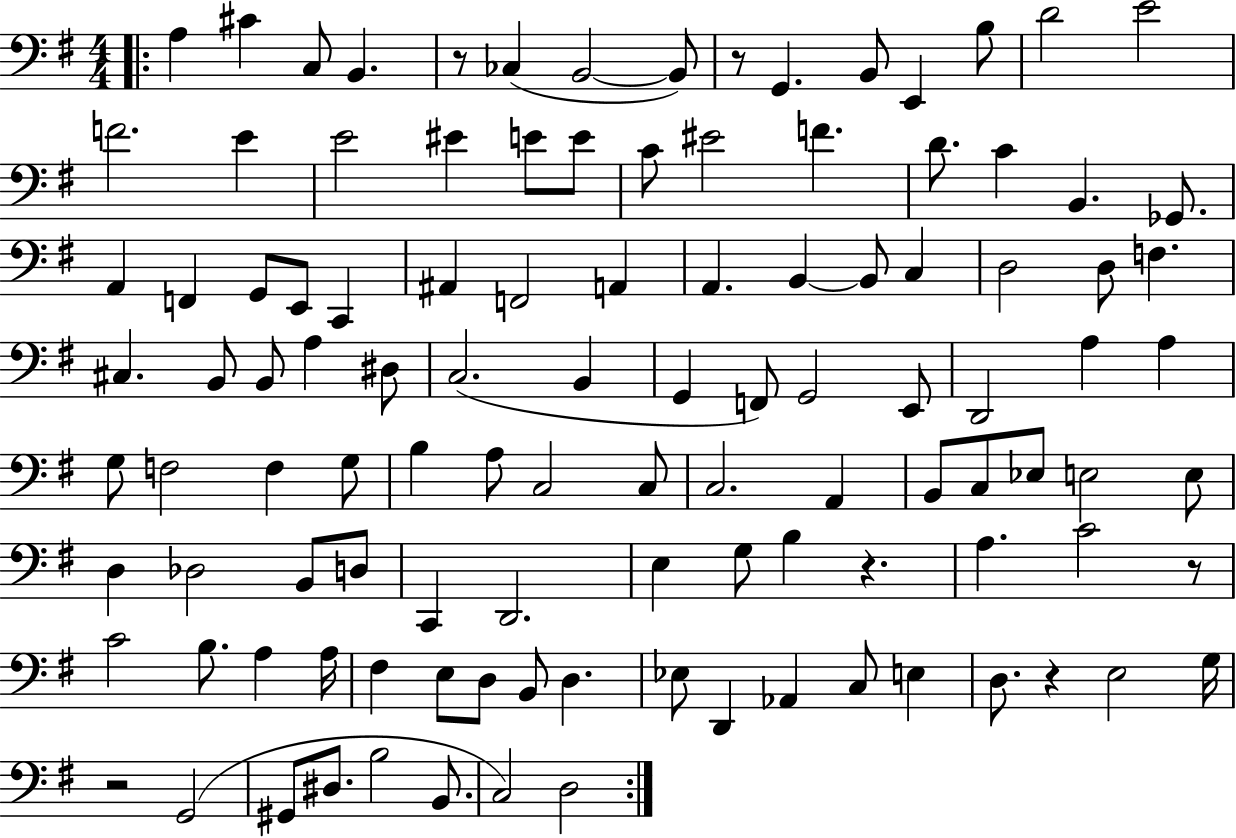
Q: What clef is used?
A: bass